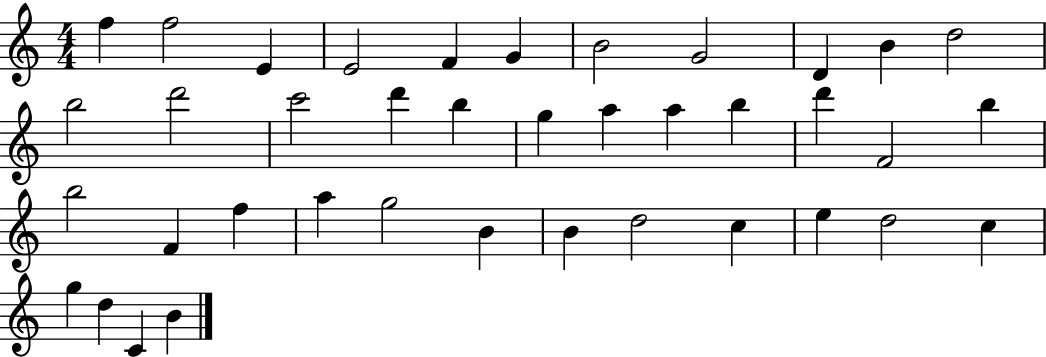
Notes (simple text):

F5/q F5/h E4/q E4/h F4/q G4/q B4/h G4/h D4/q B4/q D5/h B5/h D6/h C6/h D6/q B5/q G5/q A5/q A5/q B5/q D6/q F4/h B5/q B5/h F4/q F5/q A5/q G5/h B4/q B4/q D5/h C5/q E5/q D5/h C5/q G5/q D5/q C4/q B4/q